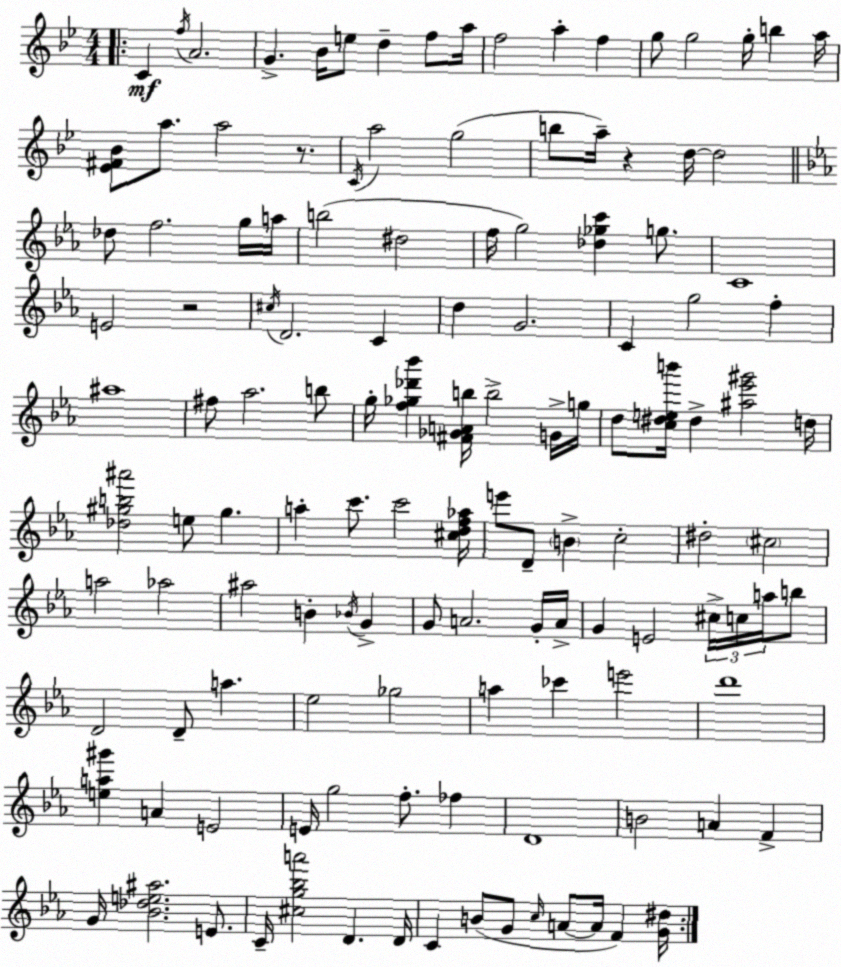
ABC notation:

X:1
T:
M:4/4
L:1/8
K:Bb
|: !mf!C2 {/f/2} A6 | !accent!G3 B/2 =e !tenuto!d2 f a/2 | f4 .a2 f2 | g g4 .g/2 =b2 a/2 |
[E^FB] a3/2 a4 z3/2 | {/C/2} a4 (g4 | =b !tenuto!a/2) z2 d/2- d4 ||
K:Eb
_d f6 g/2 =a/2 | (=b4 ^d4 | f/2 g4) [_d_gc']2 =g3/2 | C8 |
=E4 z4 | {/^c/2} D6 =C2 | d2 G6 | C2 g4 .f2 |
^a8 | ^f a6 =b | .g/2 [f_g_d'b']2 [^F_G=A=b]/2 !accent!=b4 !accent!=G/2 =g/2 | d [c^d=e=b']/2 !accent!^d2 [^a_e'^g']4 =d/2 |
[_d^g=b^a']4 =e ^g3 | .=a2 c'3/2 c'4 [^cdf_a]/2 | =e' !tenuto!D !accent!=B2 .c4 | .^d4 ^c4 |
=a4 _a4 | ^a4 .=B2 {/_B/2} !accent!G2 | G =A6 .G/2 !accent!=A/2 | G2 =E4 (3!accent!^c/2 =c/2 =a/2 =b |
D4 !tenuto!D =a3 | e4 _g4 | =a2 _c'2 =e'4 | d'8 |
[=e=a^g']2 =A2 =E4 | =E/2 g4 .f3/2 _f2 | D8 | =B4 =A2 !accent!F2 |
G/2 [B_d=e^a]6 =E3/2 | !tenuto!C/2 [^cgb=a']4 D3 D/2 | C2 (=B G {c/2} =A- =A/2 F2) [G^d]/2 :|